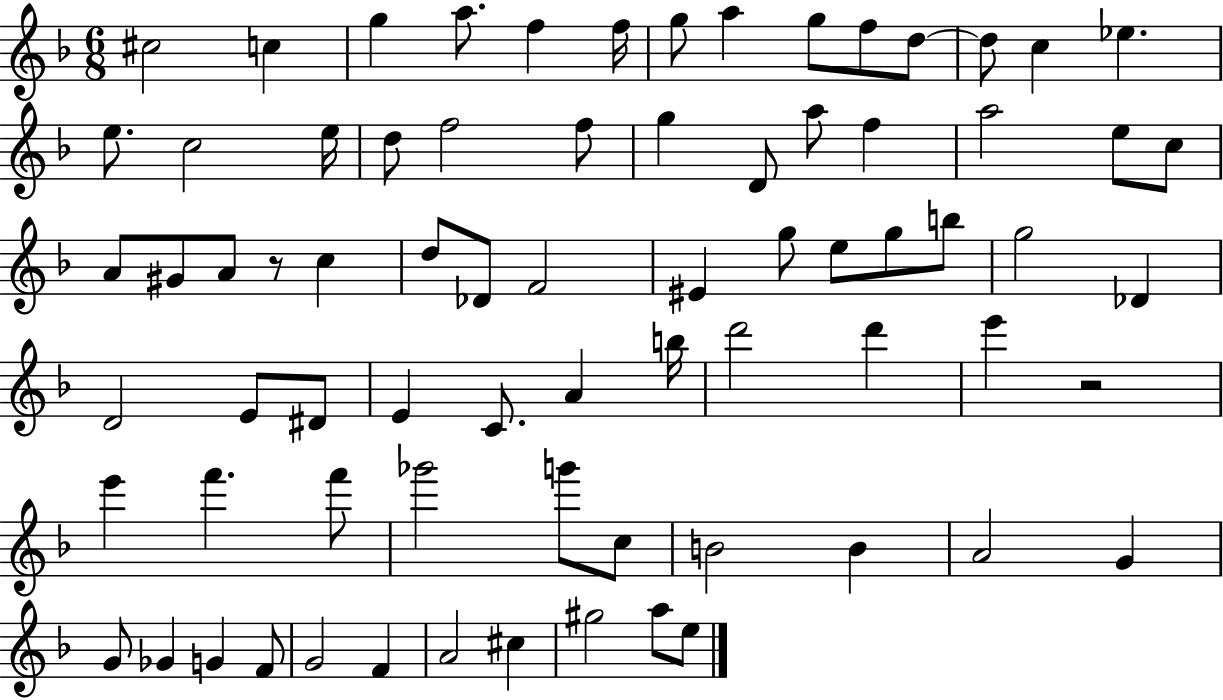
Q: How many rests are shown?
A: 2